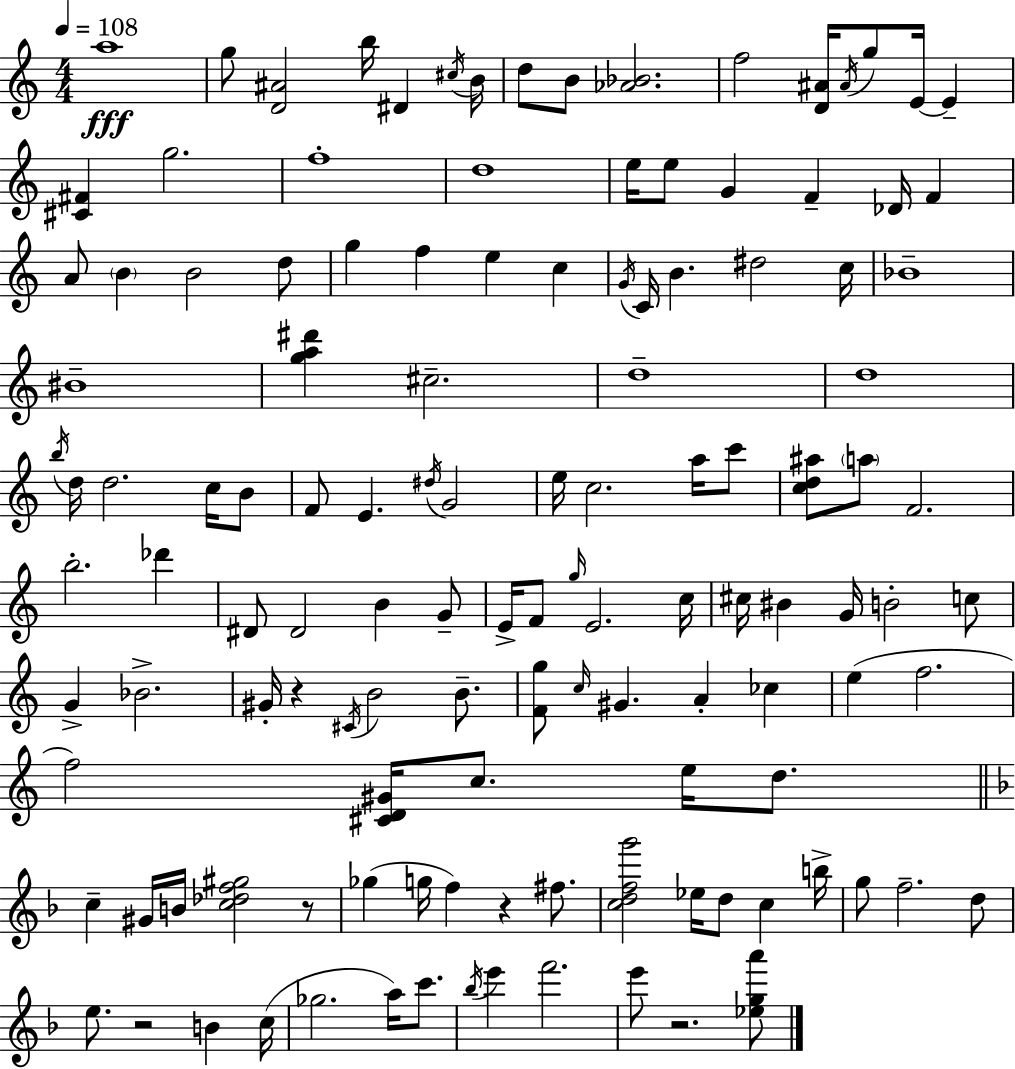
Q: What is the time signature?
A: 4/4